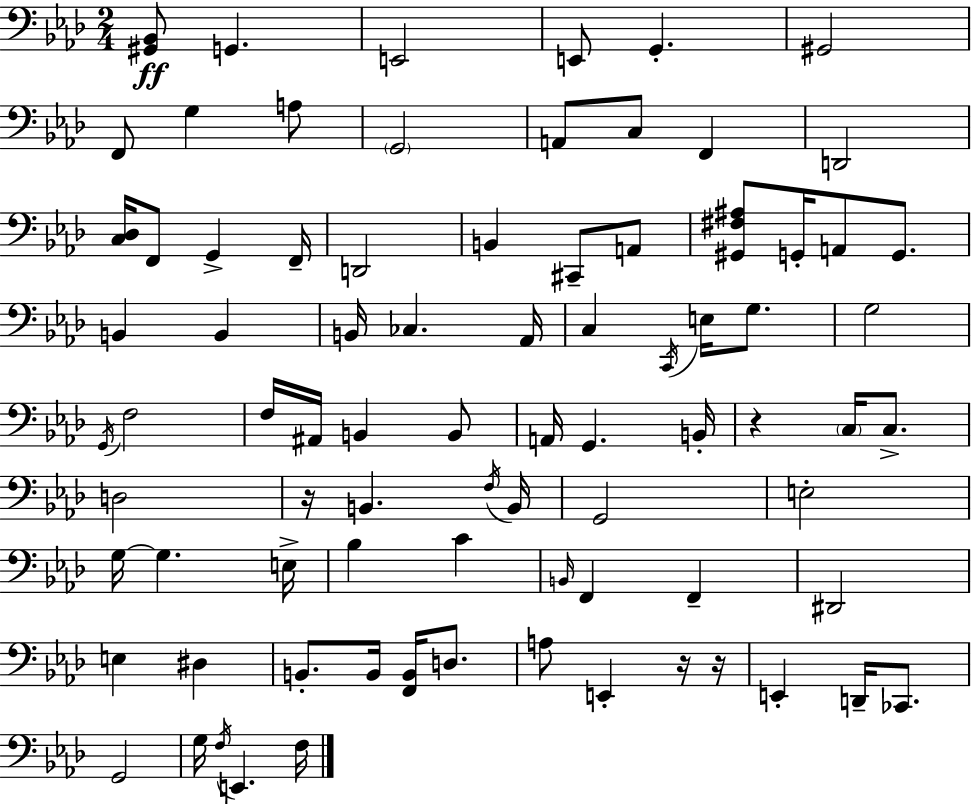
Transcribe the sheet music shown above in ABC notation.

X:1
T:
M:2/4
L:1/8
K:Fm clef=bass
!ff![^G,,B,,] =G,,3 | =E,,4 | =E,, .G,,3 | ^G,,4 |
F,, G,2 =A, | G,,4 | =A,, C, F,,2 | =D,,4 |
[C,D,]/2 F,, !accent!G,,2 !tenuto!F,,/2 | =D,,4 | =B,,2 !tenuto!^C,, =A,, | [^G,,^F,^A,] .=G,,/2 =A,, =G,,3/2 |
=B,,2 =B,,2 | =B,,/2 _C,3 A,,/2 | C,2 {/C,,/2} =E,/2 G,3/2 | G,4 |
{/G,,/2} F,4 | F,/2 ^A,,/2 =B,,2 =B,, | =A,,/2 G,,3 .=B,,/2 | z2 C,/2 !accent!C,3/2 |
=D,4 | z/2 =B,,3 {/F,/2} =B,,/2 | G,,4 | .=E,4 |
G,/2- G,3 !accent!=E,/2 | B,2 C2 | {=B,,/2} F,,2 !tenuto!F,,2 | ^D,,4 |
=E,2 ^D,2 | .=B,,3/2 =B,,/2 [F,,=B,,]/2 =D,3/2 | =A, .=E,,2 z/2 z/2 | .=E,,2 !tenuto!=D,,/2 _C,,3/2 |
G,,4 | G,/2 {/F,/2} =E,,3 F,/2 |]